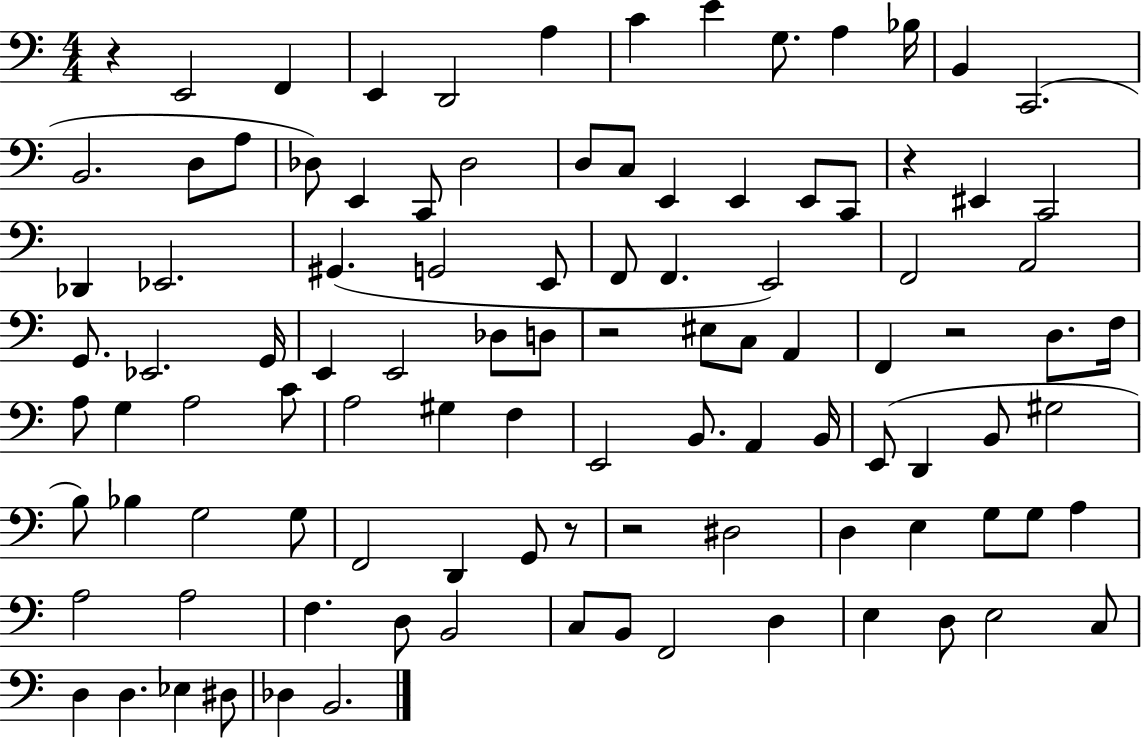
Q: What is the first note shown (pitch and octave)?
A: E2